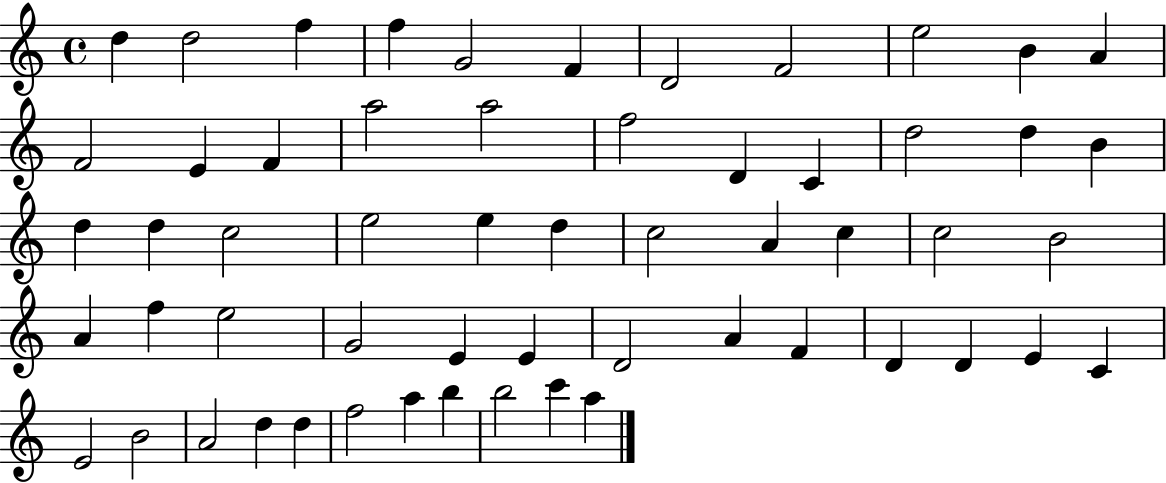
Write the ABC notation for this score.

X:1
T:
M:C
L:1/8
K:C
d2 d4 f2 | f2 G4 F2 | D4 F4 | e4 B2 A2 |
F4 E2 F2 | a4 a4 | f4 D2 C2 | d4 d2 B2 |
d2 d2 c4 | e4 e2 d2 | c4 A2 c2 | c4 B4 |
A2 f2 e4 | G4 E2 E2 | D4 A2 F2 | D2 D2 E2 C2 |
E4 B4 | A4 d2 d2 | f4 a2 b2 | b4 c'2 a2 |]